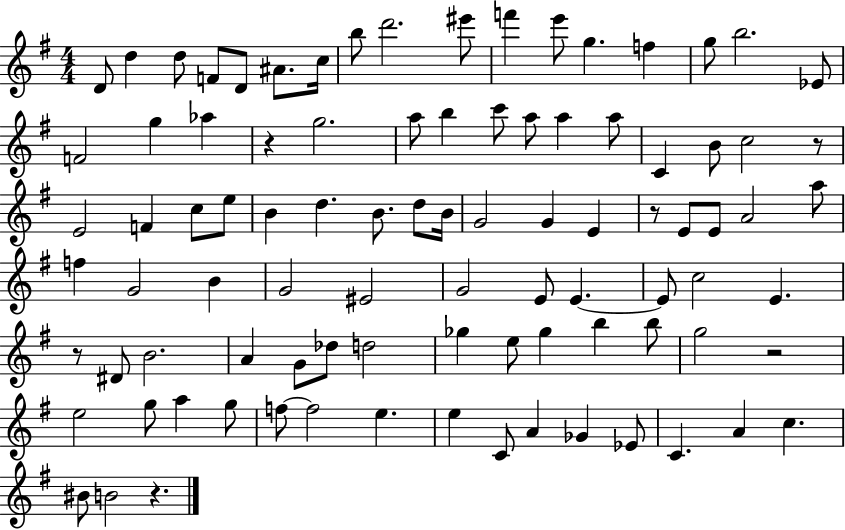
X:1
T:
M:4/4
L:1/8
K:G
D d2 d =F D ^A3/2 c/2 | b d'6 ^e' | =f'2 e' g3 =f2 | g b6 _E |
=F4 g2 _a2 | z2 g6 | a b2 c' a a2 a | C2 B c4 z |
E4 =F2 c e | B2 d3 B3/2 d B/2 | G4 G2 E2 | z E E A4 a |
=f2 G4 B2 | G4 ^E4 | G4 E E3- | E c4 E3 |
z ^D B6 | A2 G _d =d4 | _g2 e _g2 b2 b | g4 z4 |
e4 g a2 g | =f- =f4 e3 | e2 C A2 _G2 _E | C3 A2 c3 |
^B =B4 z3 |]